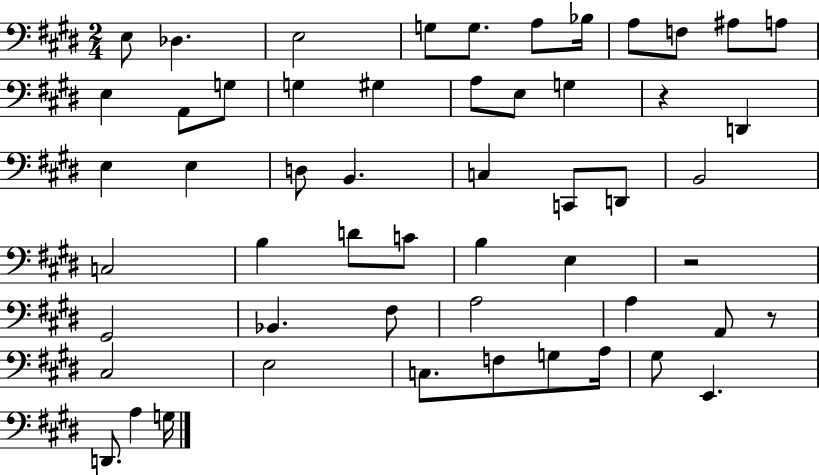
X:1
T:
M:2/4
L:1/8
K:E clef=bass
E, _D,3 | E,4 | =G, =G,3/2 A, _B,/2 | A, =F, ^A, =A, |
E,2 A,, =G, | =G,2 ^G,2 | A, E, =G,2 | z2 =D,,2 |
E,2 E,2 | =D, B,,3 | =C,2 =C,, =D,, | B,,4 |
=C,4 | B,2 =D =C | B,2 E,2 | z4 |
G,,4 | _B,,3 F, | A,4 | A,2 A,, z |
C,4 | E,4 | =C,3/2 =F, =G, A,/2 | G, E,,3 |
=D,,3/2 A,2 =G,/2 |]